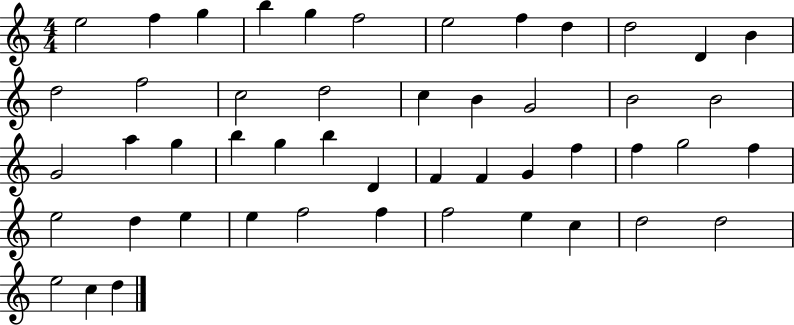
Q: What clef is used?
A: treble